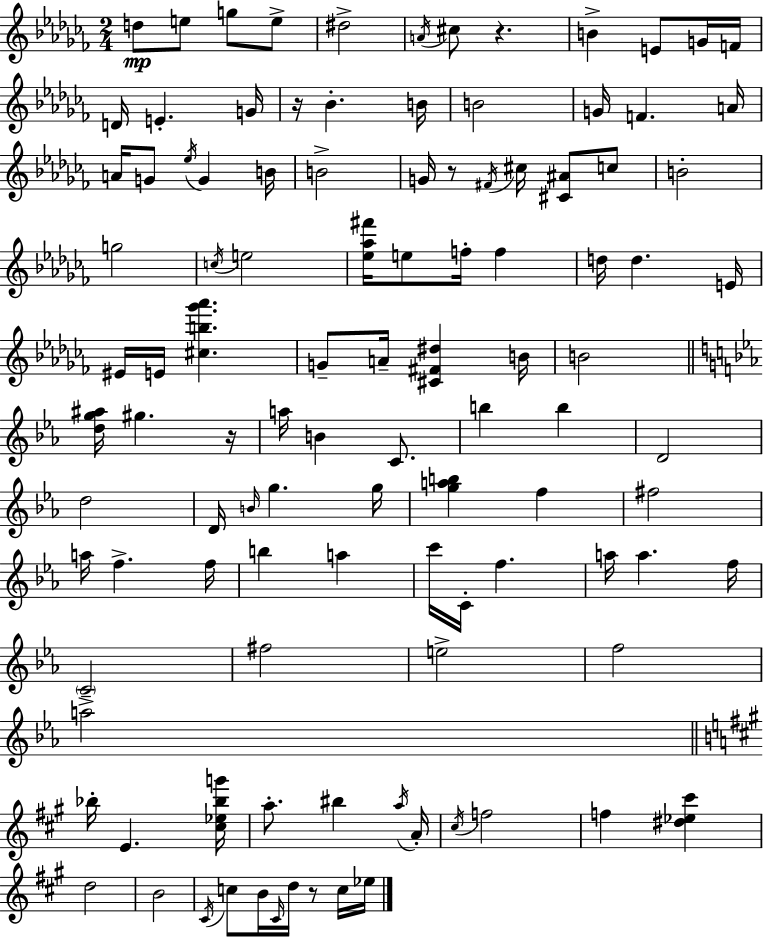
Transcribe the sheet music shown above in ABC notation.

X:1
T:
M:2/4
L:1/8
K:Abm
!mp!=d =e =g !accent!=e | !accent!^d4 | {/=A/2} ^c z3 | !accent!=B2 =E =G/2 =F/2 |
=D/2 .=E3 =G/2 | z/2 .B3 =B/2 | =B4 | =G/2 =F3 =A/2 |
=A/2 =G {/e/2} =G2 =B/2 | !accent!=B4 | =G/2 z {/^F/2} ^c/2 [^C^A] =c | .=B4 |
=g4 | {/=c/2} =e4 | [ea^f']/2 =e .=f/2 =f2 | =d/2 =d3 =E/2 |
^E/2 =E/2 [^c=bg'a']3 | !tenuto!=G !tenuto!=A/2 [^C^F^d]2 =B/2 | =B4 ||
K:Eb
[dg^a]/2 ^g3 z/2 | =a/2 =B2 C3/2 | =b2 =b2 | D4 |
d4 | D/2 {=B/2} g3 g/2 | [g=a=b]2 f2 | ^f4 |
=a/2 !accent!f3 f/2 | =b2 =a2 | c'/2 .C/2 f3 | =a/2 =a3 f/2 |
!tenuto!C4 | ^f4 | !accent!=e4 | f4 |
!accent!=a4 ||
K:A
._b/2 E3 [c_e_b=g']/2 | .a3/2 ^b2 {/a/2} .A/2 | {/c/2} =f4 | =f2 [^d_ec']2 |
d4 | B4 | {/C/2} =c B/2 {^C/2} d/2 z =c/2 _e/2 |]